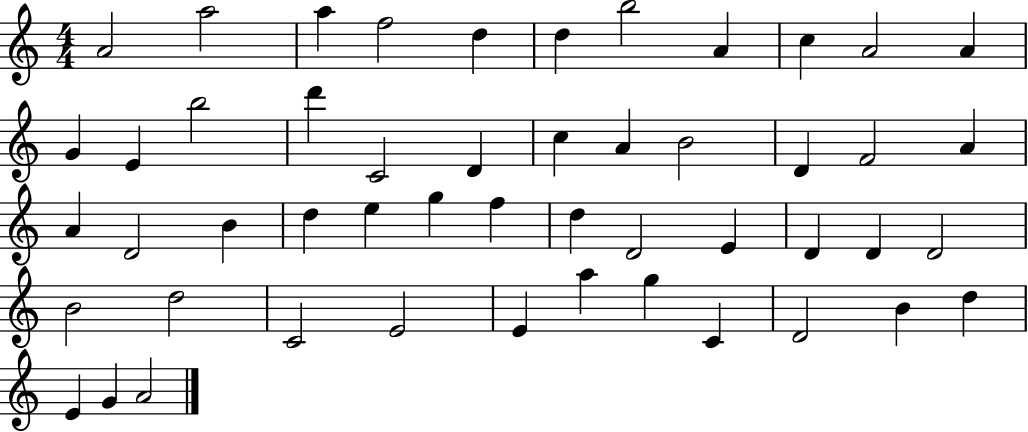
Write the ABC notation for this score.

X:1
T:
M:4/4
L:1/8
K:C
A4 a4 | a2 f4 d2 | d2 b4 A2 | c2 A4 A2 |
G2 E2 b4 | d'2 C4 D2 | c2 A2 B4 | D2 F4 A2 |
A2 D4 B2 | d2 e2 g2 f2 | d2 D4 E2 | D2 D2 D4 |
B4 d4 | C4 E4 | E2 a2 g2 C2 | D4 B2 d2 |
E2 G2 A4 |]